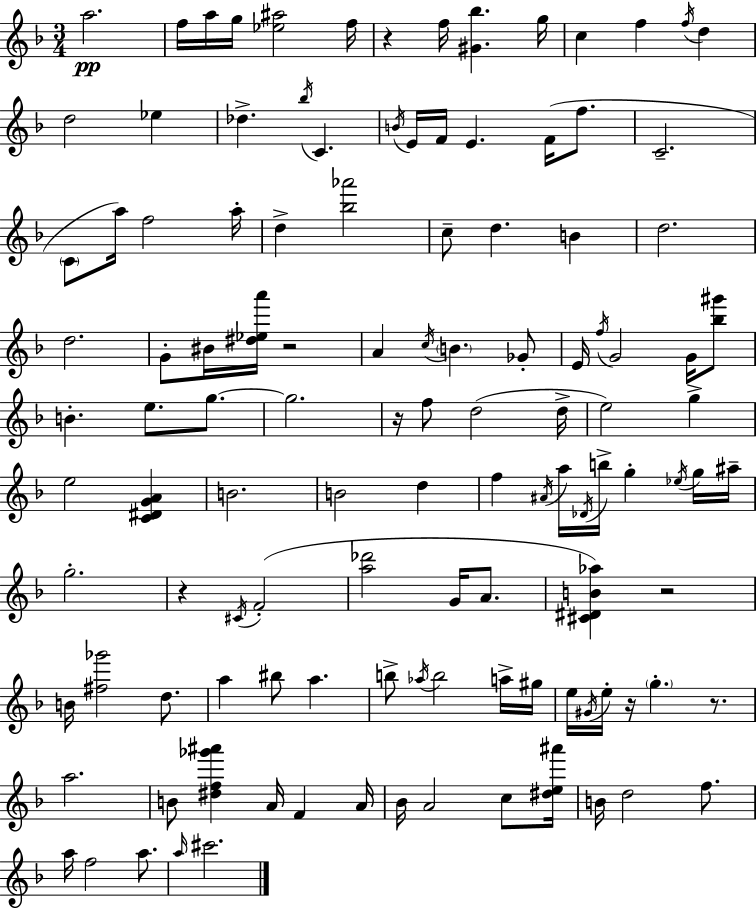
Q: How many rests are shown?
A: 7